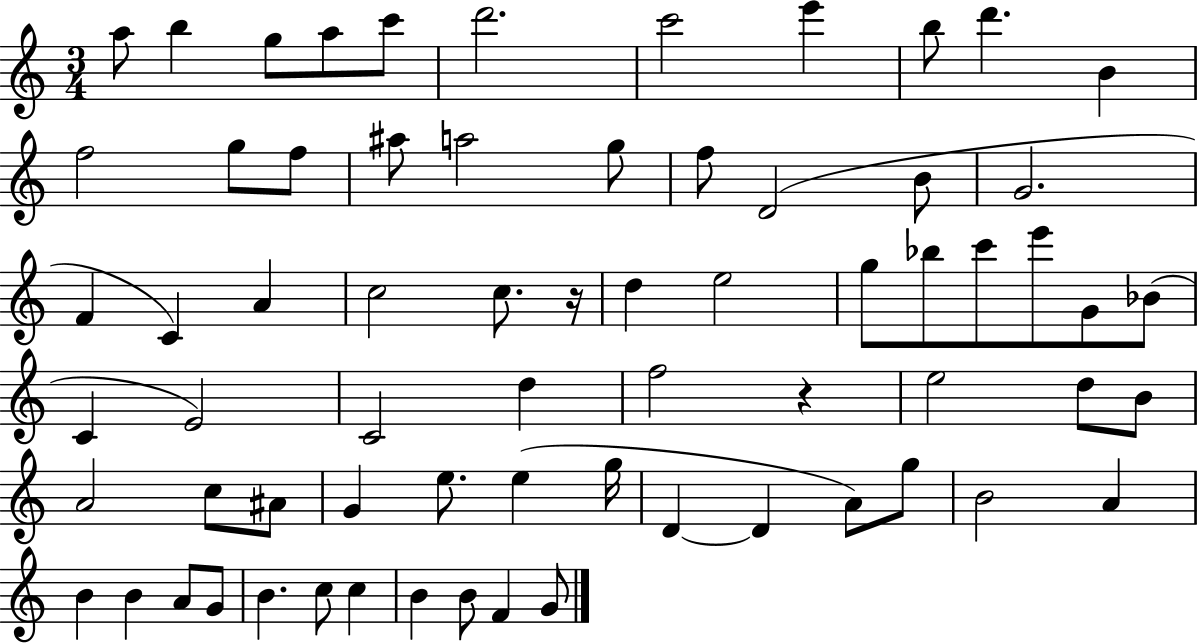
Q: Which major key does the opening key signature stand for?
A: C major